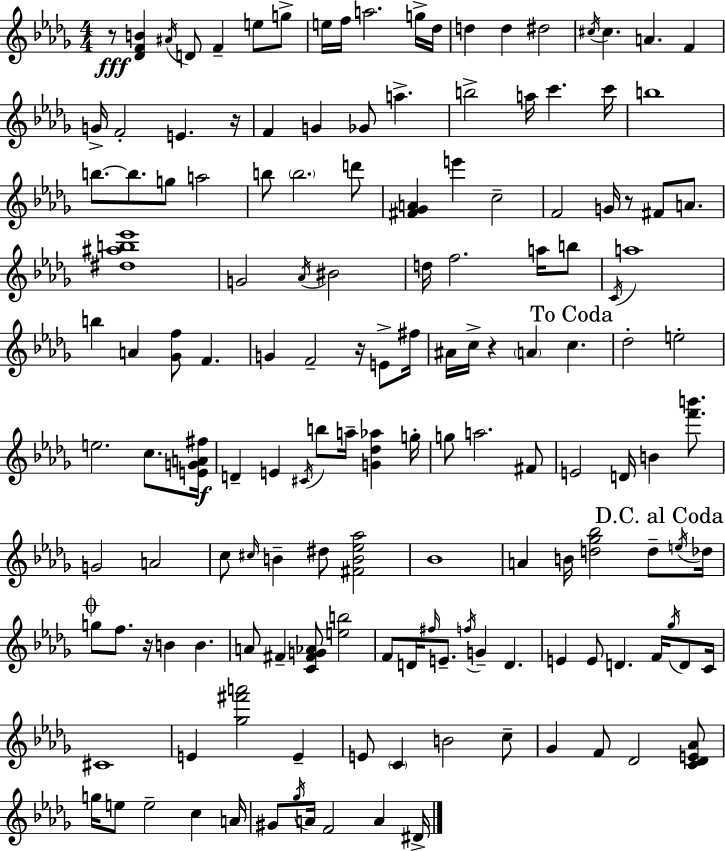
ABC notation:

X:1
T:
M:4/4
L:1/8
K:Bbm
!fff!z [DF=B]2 {/^A/2} =D !tenuto!F2 =e !accent!=g | =e/2 f/2 =a6 !accent!=g/2 d/2 | =d2 =d2 ^d4 | {/^c/2} ^c3 =A3 F2 |
!accent!=G/2 .F4 =E3 z/2 | F2 =G2 _G !accent!=a3 | !accent!=b4 =a/2 c'3 c'/2 | =b8 |
=b3/2- =b3/2 =g =a4 | =b =b6 =d' | [^FG=A]2 =e'2 !tenuto!c4 | F4 =G/2 z ^F =A3/2 |
[^d^a=be']8 | =G4 {/A/2} ^B4 | =d/2 f6 =a/2 =b | {/C/2} =a8 |
=b2 =A2 [Gf] F3 | =G2 !tenuto!F4 z/2 !accent!=E ^f/2 | ^A/2 !accent!c/2 z2 =A2 c3 "^To Coda"| .d4 .=e4 |
=e6 c3/2 !f![=E=G=A^f]/2 | !tenuto!=D2 =E2 {/^C/2} =b !tenuto!=a/2 [=G_d_a]2 .=g/2 | =g =a6 ^F | =E4 =D/2 =B2 [f'=b']3/2 |
=G4 =A4 | c {^c/2} !tenuto!=B2 ^d [^F=Bea]4 | B8 | =A2 =B/2 [=dg_b]4 !tenuto!=d {/=e/2} _d/2 "^D.C. al Coda"|
!coda!=g f3/2 z/2 =B2 =B3 | =A !tenuto!^F2 [C^F=G_A] [=e=b]4 | F =D/2 {^f/2} !tenuto!=E3/2 {/=f/2} !tenuto!=G2 =D3 | =E2 =E =D3 F/2 {/g/2} =D C/2 |
^C8 | =E2 [g^f'=a']4 !tenuto!=E2 | =E C2 =B4 !tenuto!c | G2 F D4 [CD=EA] |
=g/2 =e !tenuto!=e4 c2 =A/2 | ^G {/_g/2} =A/2 F4 =A2 !accent!^D/2 |]